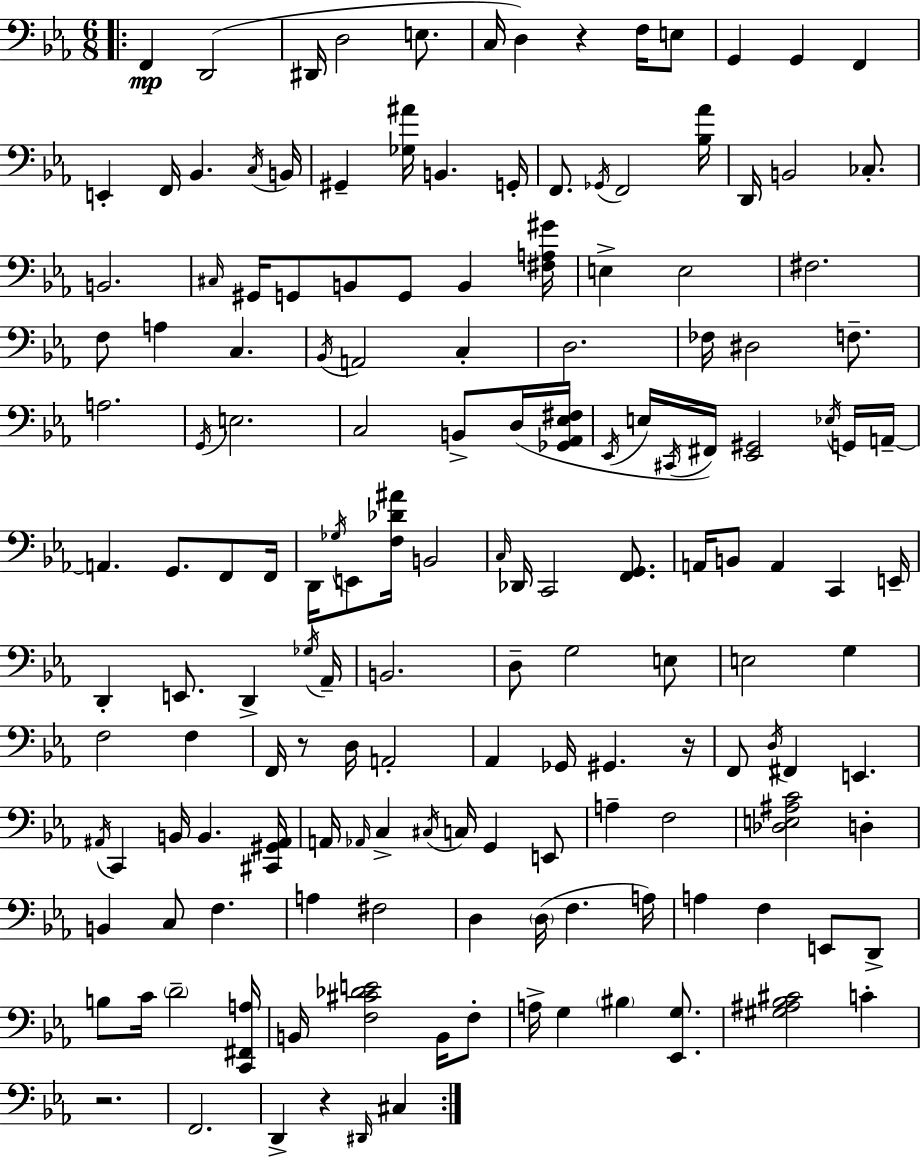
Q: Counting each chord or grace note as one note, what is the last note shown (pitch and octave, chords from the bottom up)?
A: C#3